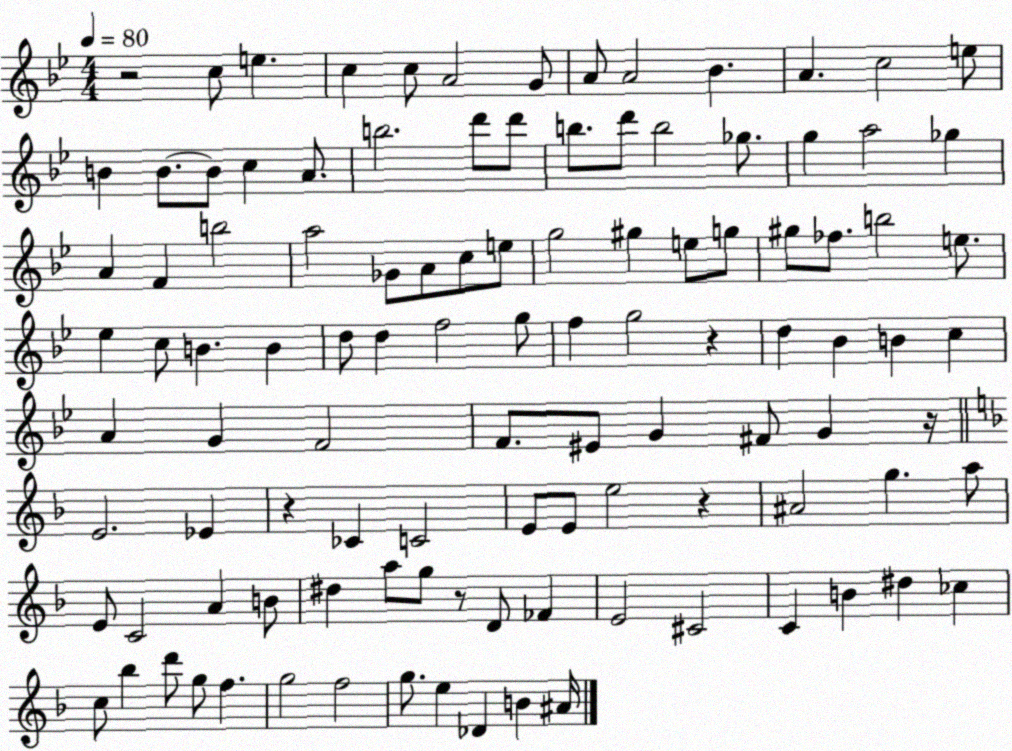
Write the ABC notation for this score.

X:1
T:
M:4/4
L:1/8
Q:1/4=80
K:Bb
z4 c =e3 | c2 c A4 G | A A4 B3 | A3 c4 =e |
=B2 =B3/2- =B c2 A3/2 | =b6 d' d' | =b3/2 d' =b4 _g3/2 | g2 a4 _g2 |
A2 F2 =b4 | a4 _G A c =e | g4 ^g2 =e =g | ^g _f3/2 =b4 =e3/2 |
e2 c =B3 =B2 | d d2 f4 g | f2 g4 z2 | d2 B2 =B2 c2 |
A2 G2 F4 | F3/2 ^E G2 ^F G2 z/2 ||
K:Dm
E6 _E2 | z2 _C2 =C4 | E E e4 z2 | ^A4 g3 =a |
E C4 A2 =B | ^d2 a g z =D _F2 | E4 ^C4 | C2 =B2 ^d2 _c2 |
c b2 d' g f3 | g4 f4 | g3/2 e2 _D2 =B2 ^A/2 |]